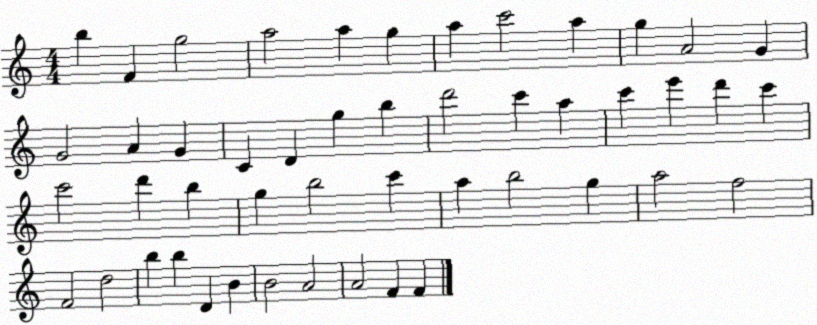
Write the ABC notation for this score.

X:1
T:
M:4/4
L:1/8
K:C
b2 F2 g4 | a4 a2 g2 | a2 c'4 a2 | g2 A4 G2 |
G4 A2 G2 | C2 D2 g2 b2 | d'4 c'2 a2 | c'2 e'2 d'2 c'2 |
c'4 d'2 b2 | g2 b4 c'2 | a2 b4 g2 | a4 f4 |
F4 d4 | b2 b2 D2 B2 | B4 A4 | A4 F2 F2 |]